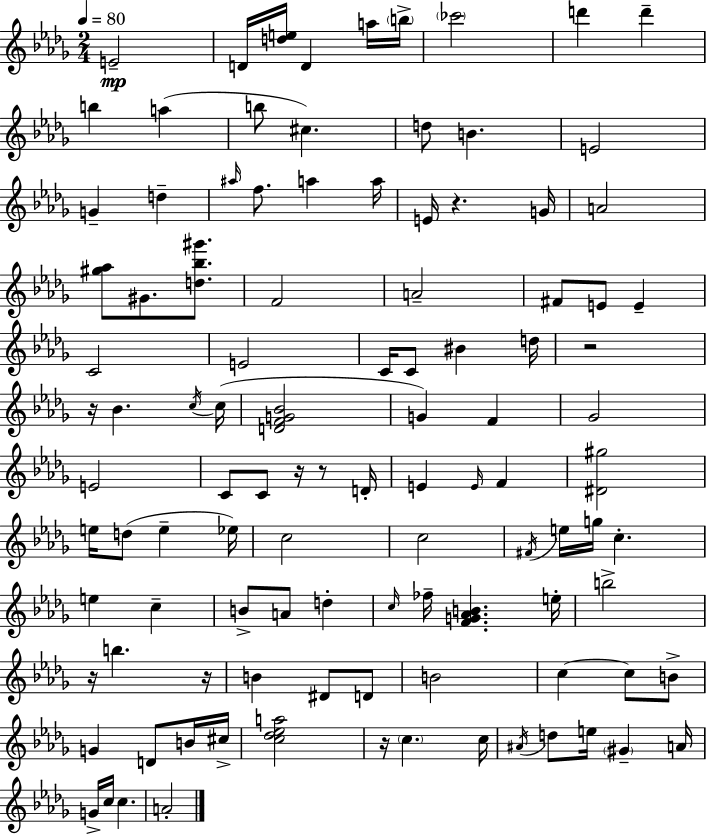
X:1
T:
M:2/4
L:1/8
Q:1/4=80
K:Bbm
!mp!!tenuto!=E4 | =D/2 [=d=e]/2 =D2 =a/2 !accent!=b/2 | _c'4 | =d'2 !tenuto!=d'2 |
=b2 (=a2 | =b ^c3) | =d =B3 | =E4 |
!tenuto!=G2 !tenuto!=d2 | {^a/2} f3/2 =a2 =a/2 | =E/2 z3 =G/2 | =A4 |
[^ga] ^G3/2 [=db^g']3/2 | F4 | !tenuto!=A4 | ^F =E !tenuto!=E2 |
C4 | =E4 | C/2 C ^B2 =d/2 | z4 |
z/2 B3 {/c/2} (c/2 | [=DF=GB]4 | =G2) F2 | G4 |
=E4 | C C z/2 z .=D/2 | =E2 {=E/2} F2 | [^D^g]4 |
=e/2 (=d !tenuto!=e2 _e/2) | c4 | c4 | {/^F/2} =e/2 =g/2 .c3 |
=e2 !tenuto!c2 | !accent!=B =A .=d2 | {c/2} !tenuto!_f/2 [=F=GA=B]3 .=e/2 | !accent!=b4 |
z/2 =b3 z/2 | =B2 ^D =D | =B4 | c2- c !accent!=B |
=G2 =D =B/2 !accent!^c/2 | [cde=a]4 | z/2 c3 c/2 | {/^A/2} =d =e/2 !tenuto!^G2 =A/2 |
!accent!=G/2 c/2 c3 | .=A4 |]